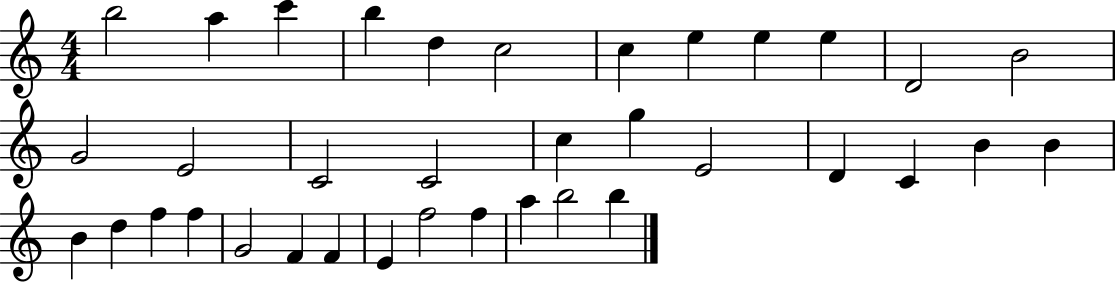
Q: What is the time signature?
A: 4/4